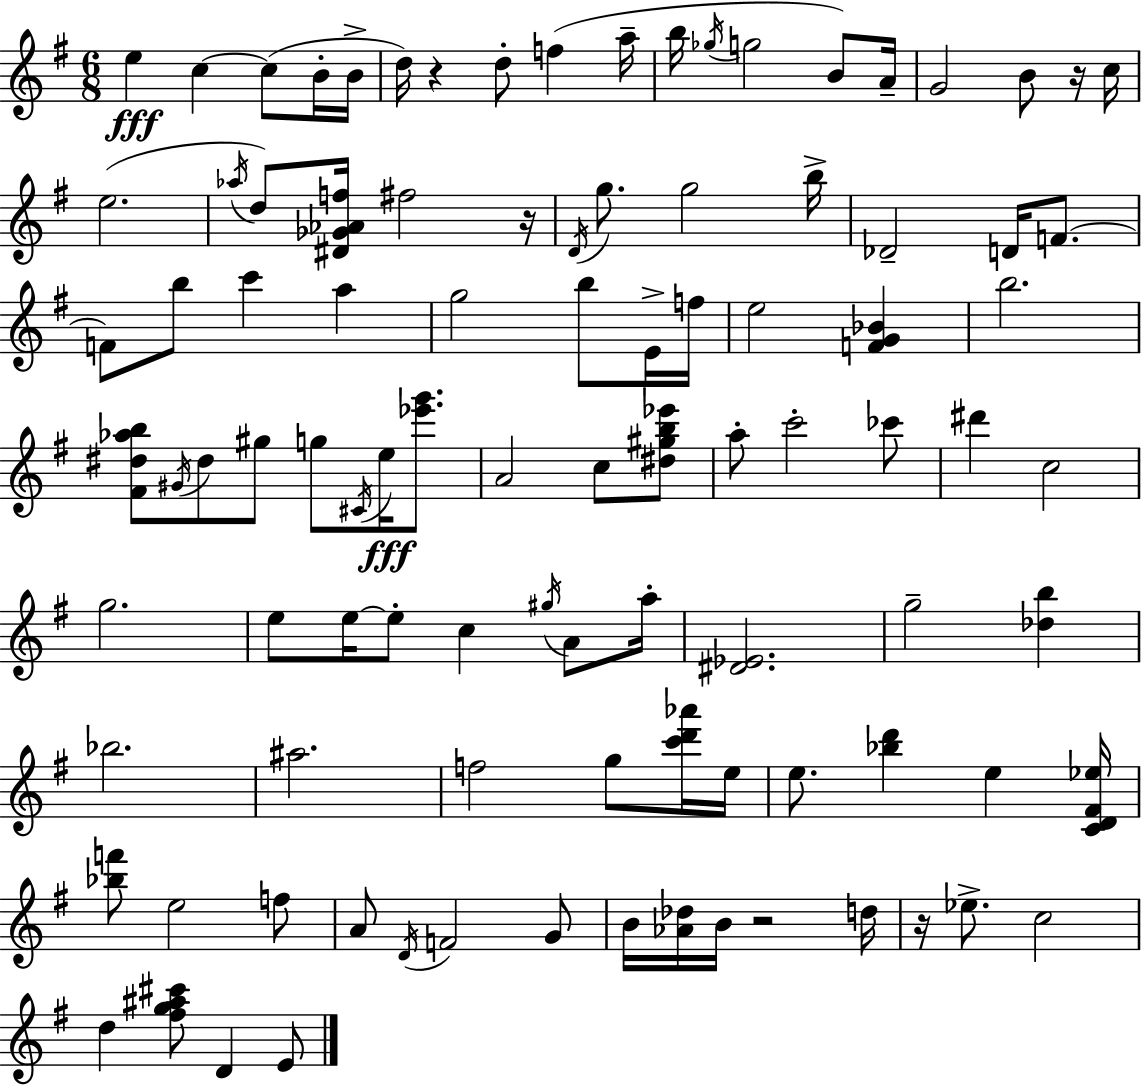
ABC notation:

X:1
T:
M:6/8
L:1/8
K:Em
!fff!e2 c2- (c .B/2 !accent!B/2 | d/2) z2 .d (=f2 !tenuto!a/2 | b/2 {/_g/2} =g4 B) !tenuto!A/2 | G4 B z/2 c/2 |
(e6 | {/_a/2} d) [^D_G_A=f]/2 ^f4 z/2 | {/D/2} g3/2 g4 !accent!b/2 | !tenuto!_D4 =D/2 =F3/2- |
=F b c'2 a2 | g4 b !accent!E/2 =f/2 | e4 [=FG_B]2 | b6 |
[F^d_ab] {/^G/2} ^d ^g =g {/^C/2} !fff!e/2 [_e'=g']3/2 | A4 c [^d^gb_e'] | .a .c'4 _c' | ^d'2 c4 |
g6 | e e/2- .e c2 {/^g/2} A .a/2 | [^D_E]6 | !tenuto!g4 [_db]2 |
_b6 | ^a6 | =f4 g [c'd'_a']/2 e/2 | e3/2 [_bd']2 e2 [CDF_e]/2 |
[_b=f'] e4 =f | A {/D/2} =F4 G | B/2 [_A_d]/2 B/2 z4 =d/2 | z/2 !accent!_e3/2 c4 |
d2 [fg^a^c'] D2 E |]